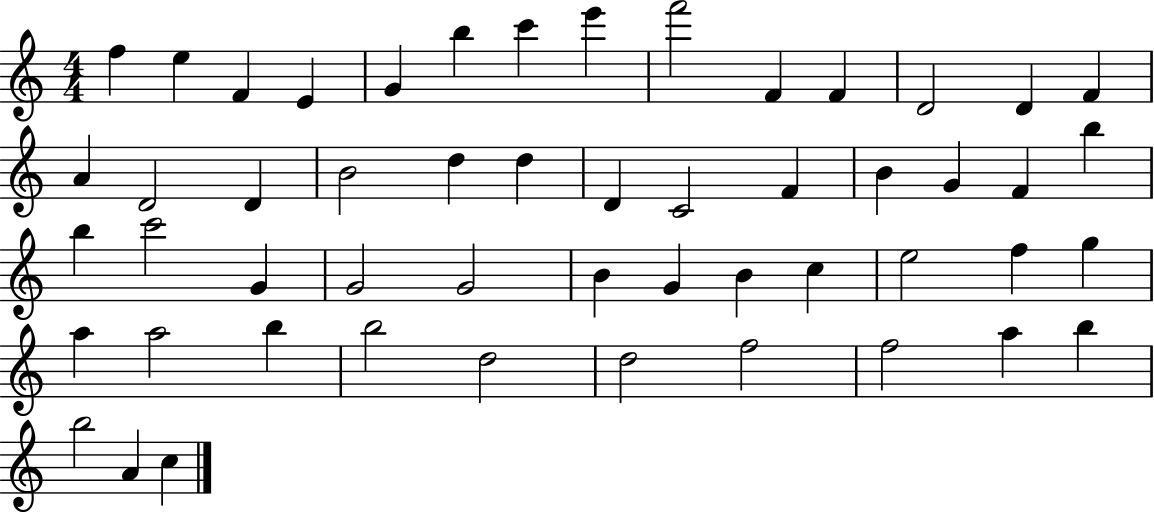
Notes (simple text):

F5/q E5/q F4/q E4/q G4/q B5/q C6/q E6/q F6/h F4/q F4/q D4/h D4/q F4/q A4/q D4/h D4/q B4/h D5/q D5/q D4/q C4/h F4/q B4/q G4/q F4/q B5/q B5/q C6/h G4/q G4/h G4/h B4/q G4/q B4/q C5/q E5/h F5/q G5/q A5/q A5/h B5/q B5/h D5/h D5/h F5/h F5/h A5/q B5/q B5/h A4/q C5/q